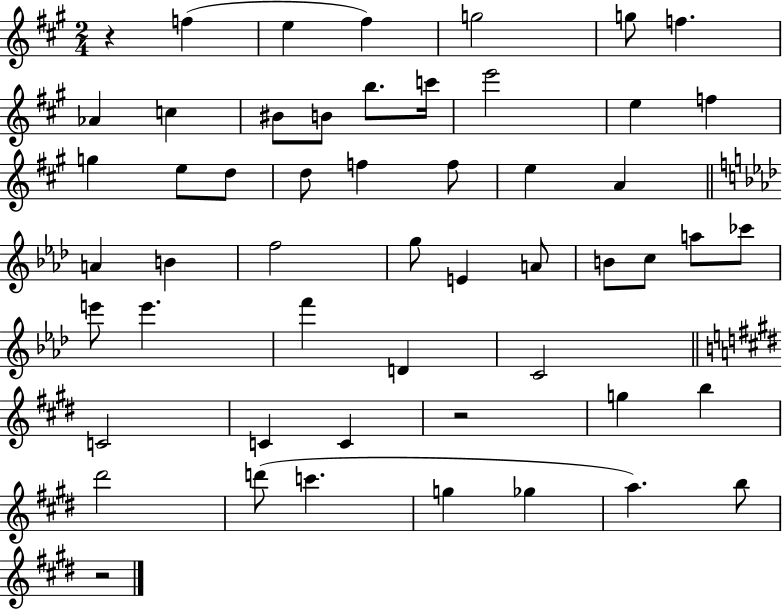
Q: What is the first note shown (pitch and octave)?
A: F5